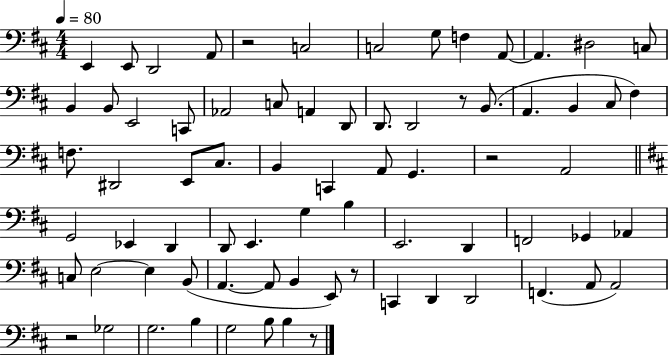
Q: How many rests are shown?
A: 6